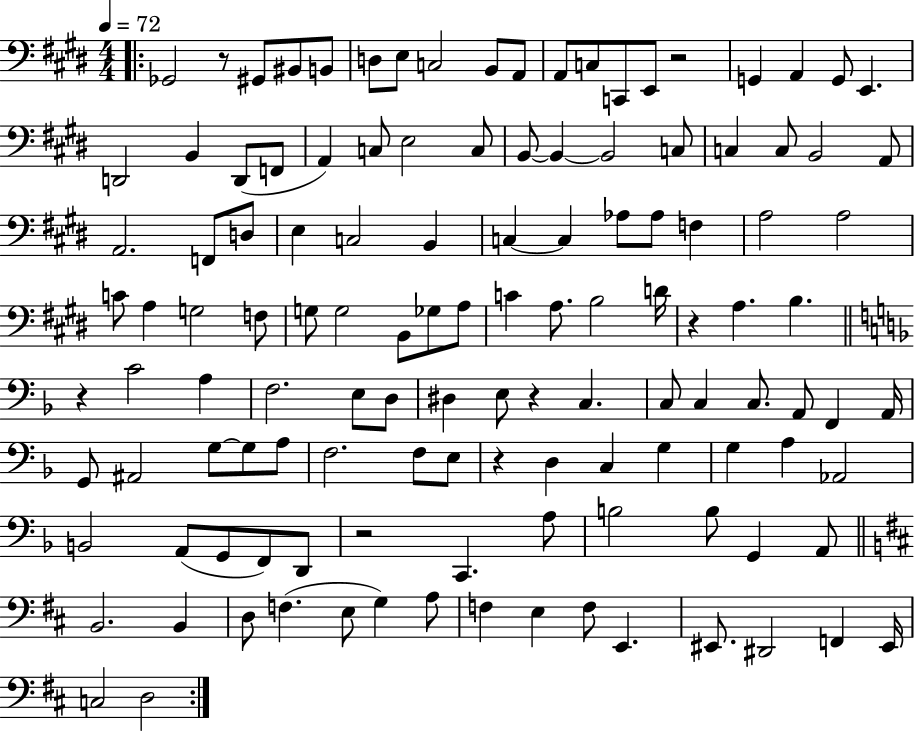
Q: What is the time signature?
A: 4/4